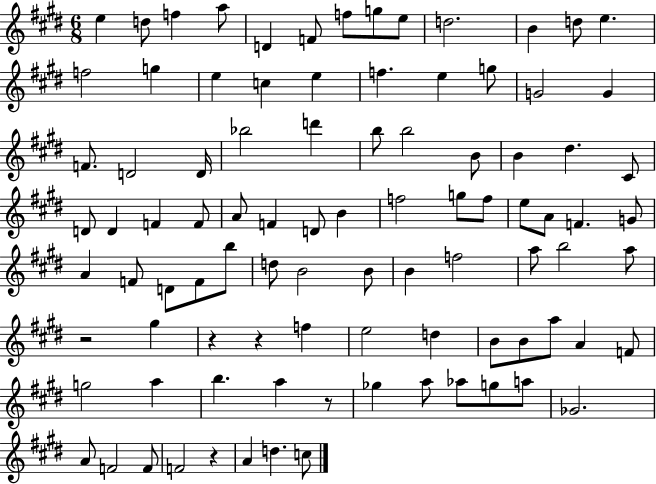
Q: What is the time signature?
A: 6/8